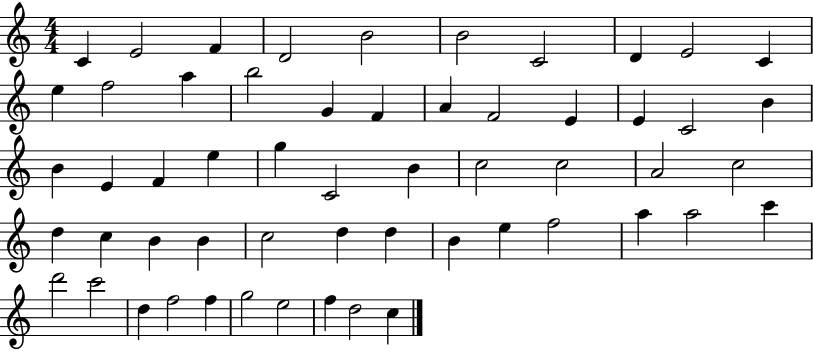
{
  \clef treble
  \numericTimeSignature
  \time 4/4
  \key c \major
  c'4 e'2 f'4 | d'2 b'2 | b'2 c'2 | d'4 e'2 c'4 | \break e''4 f''2 a''4 | b''2 g'4 f'4 | a'4 f'2 e'4 | e'4 c'2 b'4 | \break b'4 e'4 f'4 e''4 | g''4 c'2 b'4 | c''2 c''2 | a'2 c''2 | \break d''4 c''4 b'4 b'4 | c''2 d''4 d''4 | b'4 e''4 f''2 | a''4 a''2 c'''4 | \break d'''2 c'''2 | d''4 f''2 f''4 | g''2 e''2 | f''4 d''2 c''4 | \break \bar "|."
}